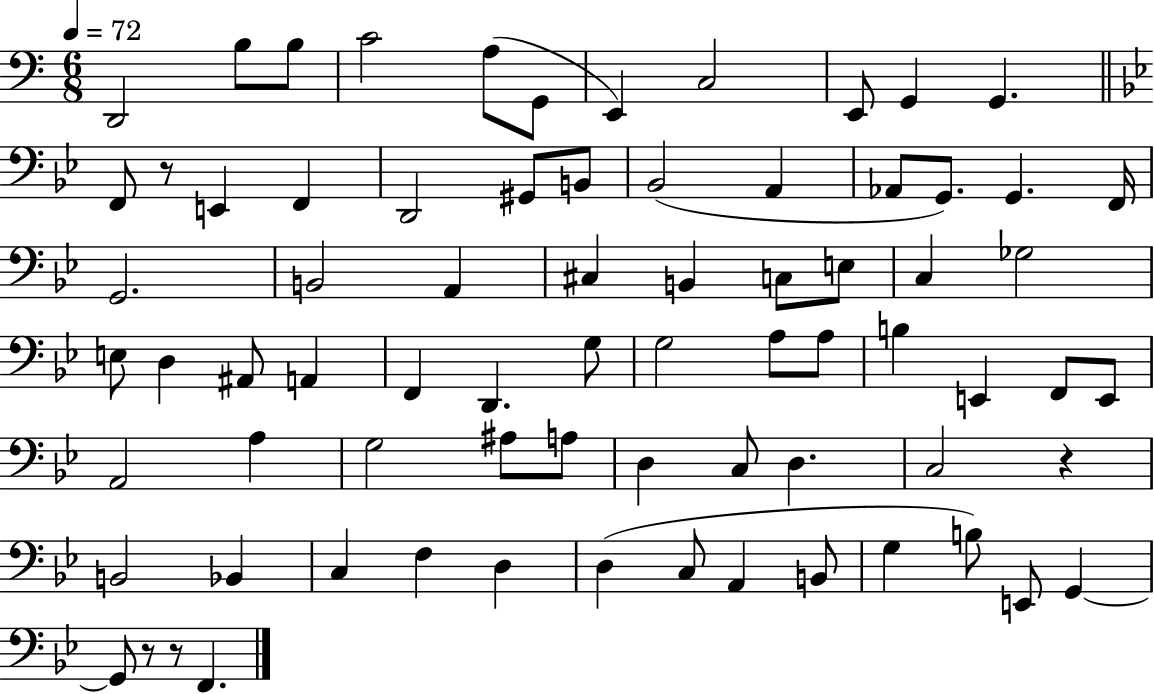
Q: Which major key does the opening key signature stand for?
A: C major